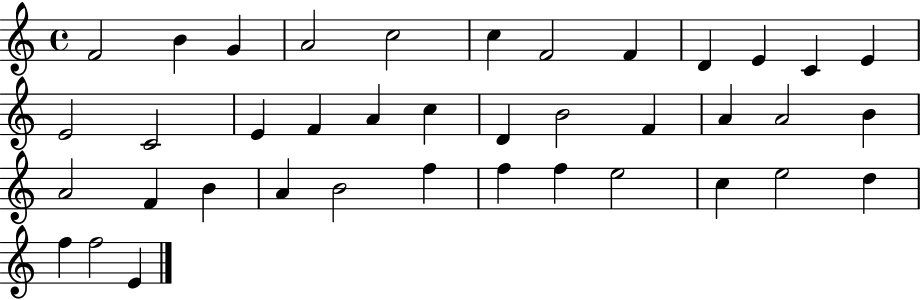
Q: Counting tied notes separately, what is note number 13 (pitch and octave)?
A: E4